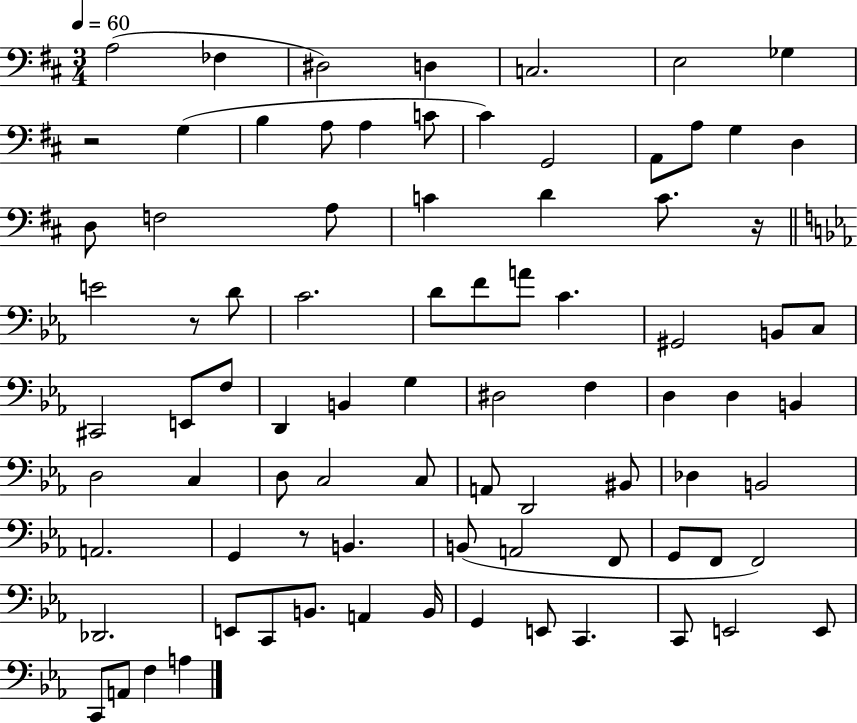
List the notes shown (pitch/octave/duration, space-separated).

A3/h Fb3/q D#3/h D3/q C3/h. E3/h Gb3/q R/h G3/q B3/q A3/e A3/q C4/e C#4/q G2/h A2/e A3/e G3/q D3/q D3/e F3/h A3/e C4/q D4/q C4/e. R/s E4/h R/e D4/e C4/h. D4/e F4/e A4/e C4/q. G#2/h B2/e C3/e C#2/h E2/e F3/e D2/q B2/q G3/q D#3/h F3/q D3/q D3/q B2/q D3/h C3/q D3/e C3/h C3/e A2/e D2/h B#2/e Db3/q B2/h A2/h. G2/q R/e B2/q. B2/e A2/h F2/e G2/e F2/e F2/h Db2/h. E2/e C2/e B2/e. A2/q B2/s G2/q E2/e C2/q. C2/e E2/h E2/e C2/e A2/e F3/q A3/q